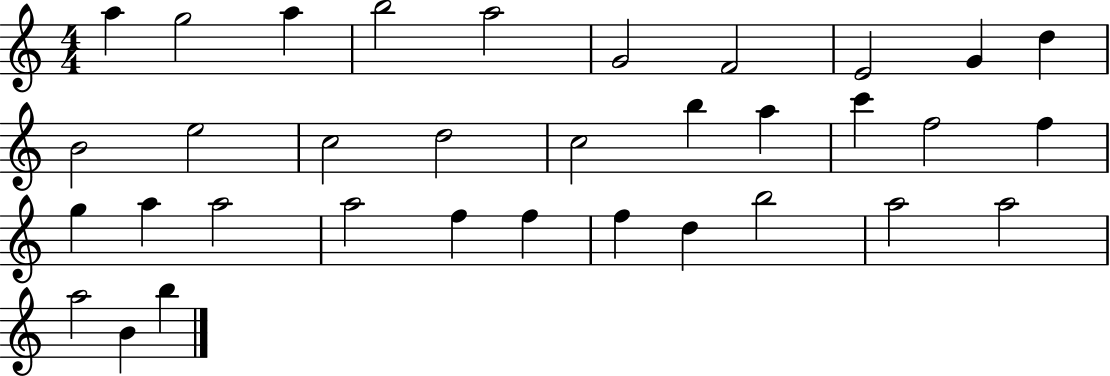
{
  \clef treble
  \numericTimeSignature
  \time 4/4
  \key c \major
  a''4 g''2 a''4 | b''2 a''2 | g'2 f'2 | e'2 g'4 d''4 | \break b'2 e''2 | c''2 d''2 | c''2 b''4 a''4 | c'''4 f''2 f''4 | \break g''4 a''4 a''2 | a''2 f''4 f''4 | f''4 d''4 b''2 | a''2 a''2 | \break a''2 b'4 b''4 | \bar "|."
}